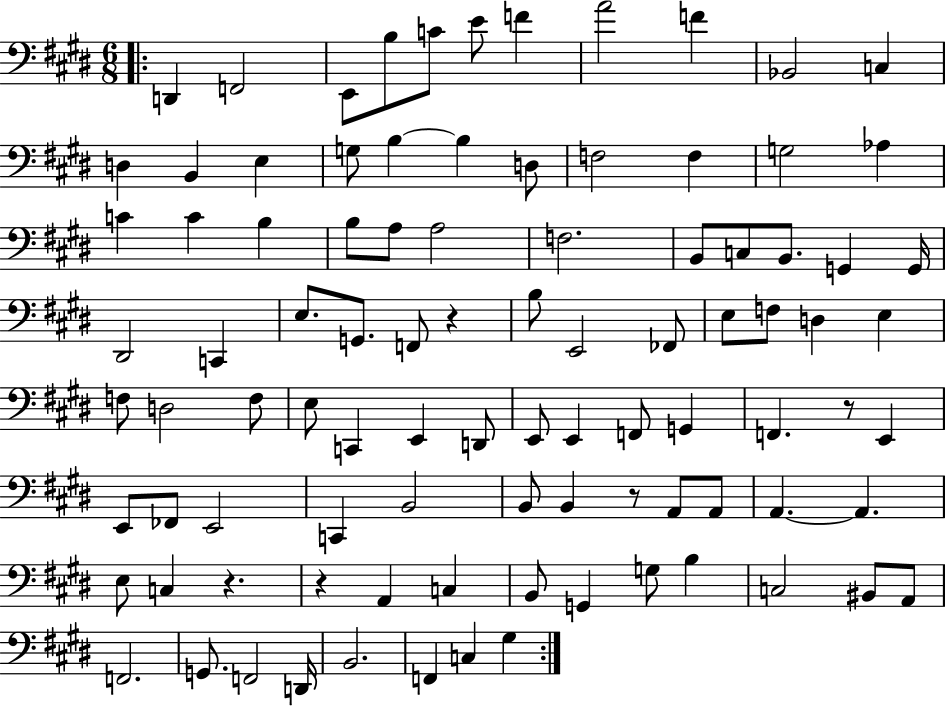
D2/q F2/h E2/e B3/e C4/e E4/e F4/q A4/h F4/q Bb2/h C3/q D3/q B2/q E3/q G3/e B3/q B3/q D3/e F3/h F3/q G3/h Ab3/q C4/q C4/q B3/q B3/e A3/e A3/h F3/h. B2/e C3/e B2/e. G2/q G2/s D#2/h C2/q E3/e. G2/e. F2/e R/q B3/e E2/h Fb2/e E3/e F3/e D3/q E3/q F3/e D3/h F3/e E3/e C2/q E2/q D2/e E2/e E2/q F2/e G2/q F2/q. R/e E2/q E2/e Fb2/e E2/h C2/q B2/h B2/e B2/q R/e A2/e A2/e A2/q. A2/q. E3/e C3/q R/q. R/q A2/q C3/q B2/e G2/q G3/e B3/q C3/h B#2/e A2/e F2/h. G2/e. F2/h D2/s B2/h. F2/q C3/q G#3/q